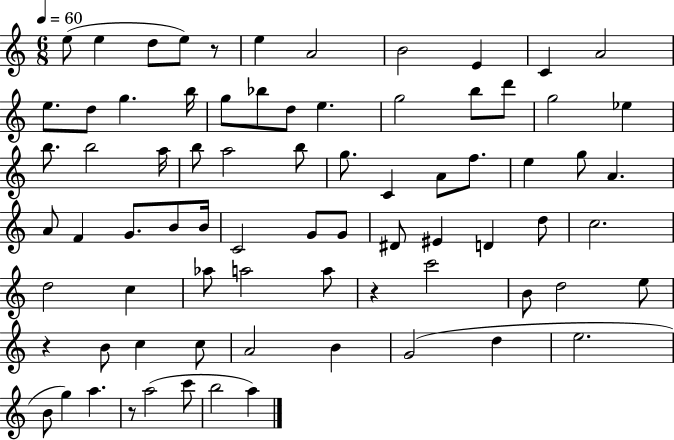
E5/e E5/q D5/e E5/e R/e E5/q A4/h B4/h E4/q C4/q A4/h E5/e. D5/e G5/q. B5/s G5/e Bb5/e D5/e E5/q. G5/h B5/e D6/e G5/h Eb5/q B5/e. B5/h A5/s B5/e A5/h B5/e G5/e. C4/q A4/e F5/e. E5/q G5/e A4/q. A4/e F4/q G4/e. B4/e B4/s C4/h G4/e G4/e D#4/e E#4/q D4/q D5/e C5/h. D5/h C5/q Ab5/e A5/h A5/e R/q C6/h B4/e D5/h E5/e R/q B4/e C5/q C5/e A4/h B4/q G4/h D5/q E5/h. B4/e G5/q A5/q. R/e A5/h C6/e B5/h A5/q